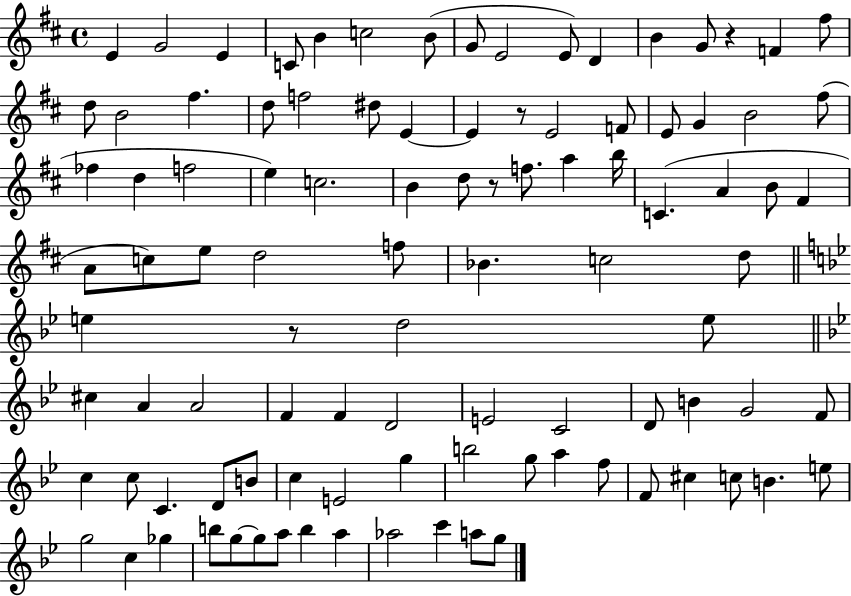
E4/q G4/h E4/q C4/e B4/q C5/h B4/e G4/e E4/h E4/e D4/q B4/q G4/e R/q F4/q F#5/e D5/e B4/h F#5/q. D5/e F5/h D#5/e E4/q E4/q R/e E4/h F4/e E4/e G4/q B4/h F#5/e Fb5/q D5/q F5/h E5/q C5/h. B4/q D5/e R/e F5/e. A5/q B5/s C4/q. A4/q B4/e F#4/q A4/e C5/e E5/e D5/h F5/e Bb4/q. C5/h D5/e E5/q R/e D5/h E5/e C#5/q A4/q A4/h F4/q F4/q D4/h E4/h C4/h D4/e B4/q G4/h F4/e C5/q C5/e C4/q. D4/e B4/e C5/q E4/h G5/q B5/h G5/e A5/q F5/e F4/e C#5/q C5/e B4/q. E5/e G5/h C5/q Gb5/q B5/e G5/e G5/e A5/e B5/q A5/q Ab5/h C6/q A5/e G5/e